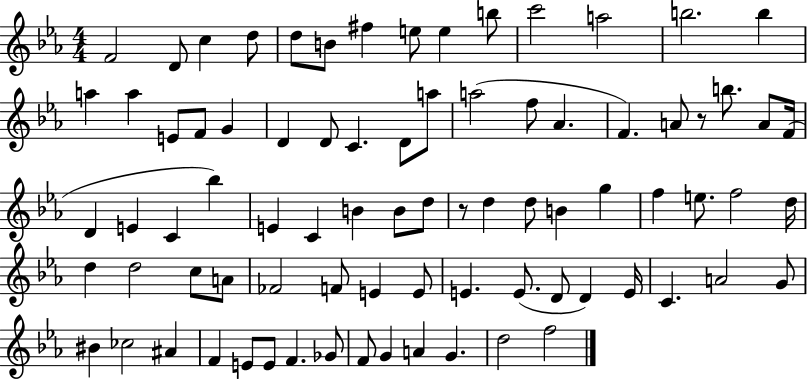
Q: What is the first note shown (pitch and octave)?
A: F4